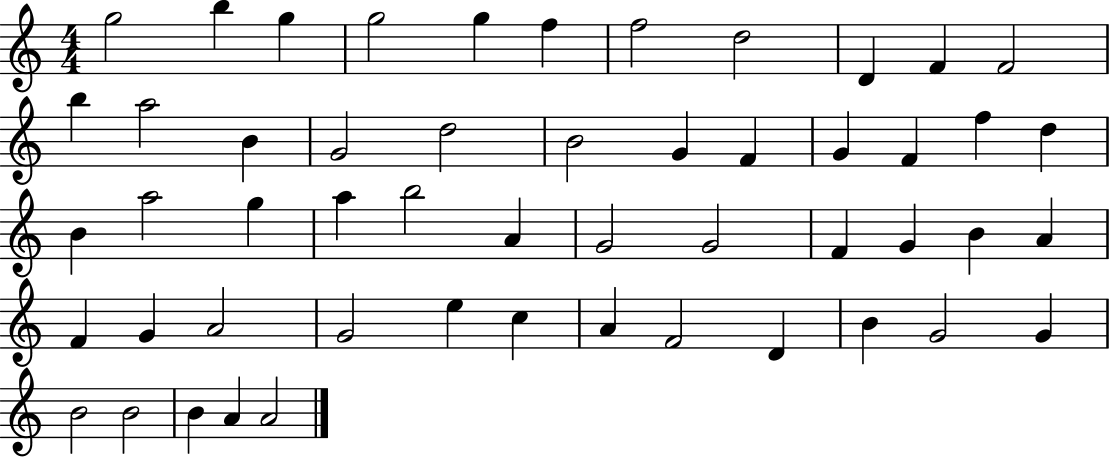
G5/h B5/q G5/q G5/h G5/q F5/q F5/h D5/h D4/q F4/q F4/h B5/q A5/h B4/q G4/h D5/h B4/h G4/q F4/q G4/q F4/q F5/q D5/q B4/q A5/h G5/q A5/q B5/h A4/q G4/h G4/h F4/q G4/q B4/q A4/q F4/q G4/q A4/h G4/h E5/q C5/q A4/q F4/h D4/q B4/q G4/h G4/q B4/h B4/h B4/q A4/q A4/h